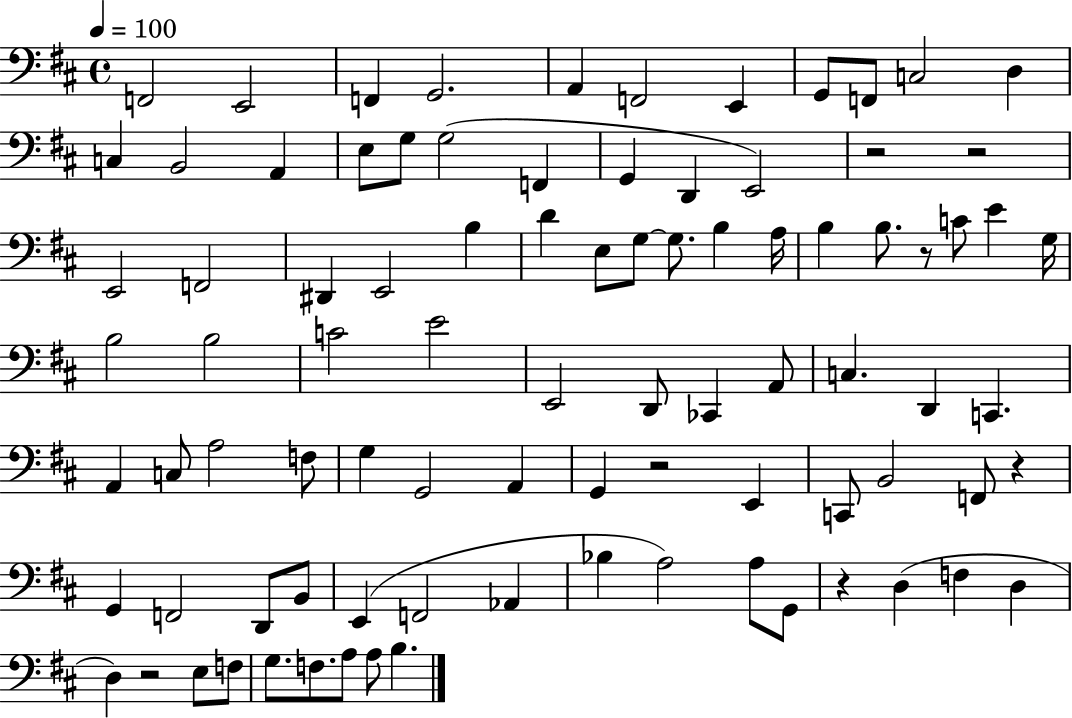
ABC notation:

X:1
T:
M:C
L:1/8
Q:1/4=100
K:D clef=bass
=F,,4 E,,4 | =F,,2 G,,6 | A,,2 =F,,4 E,,2 | G,, =F,, =C,4 D,2 |
=C,2 B,,4 A,,2 | E, G, (G,4 =F,,2 | G,,2 D,,2 E,,4) | z4 z4 |
E,,4 =F,,4 | ^D,,2 E,,4 B,2 | D2 E, G,- G,3/2 B,2 A,/2 | B,2 B,3/2 z =C E2 G,/2 |
B,4 B,4 | =C4 E4 | E,,4 D,, _C,,2 A,, | =C,3 D,,2 =C,,3 |
A,,2 =C, A,4 =F, | G,2 G,,4 A,,2 | G,,2 z4 E,,2 | =C,, B,,4 =F,, z2 |
G,,2 =F,,4 D,, B,, | (E,,2 =F,,4 _A,,2 | _B,2 A,4) A, G,, | z2 (D,2 =F,2 D,2 |
D,2) z4 E, =F, | G,3/2 =F,3/2 A, A, B,3 |]